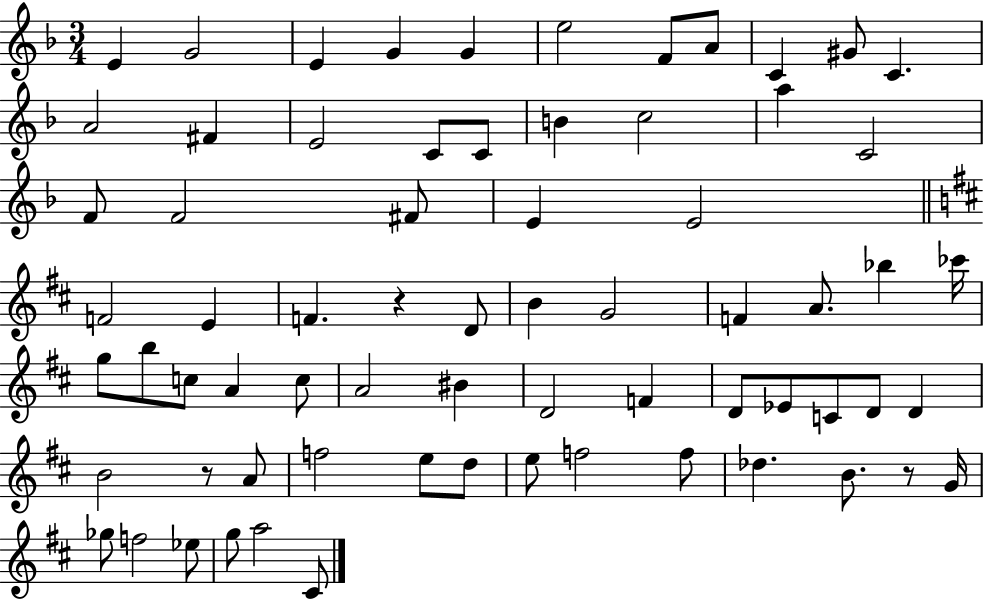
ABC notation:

X:1
T:
M:3/4
L:1/8
K:F
E2 G4 | E2 G2 G2 | e4 F A | C2 ^G C3 |
A4 ^F2 | E4 C C | =B2 c4 | a2 C4 |
F F4 ^F | E2 E4 ||
K:D
=F4 E2 | =F3 z2 D | B2 G4 | =F2 A3/2 _b2 _c'/2 |
g b =c A2 =c | A4 ^B2 | D4 =F2 | D _E =C D D2 |
B4 z A | =f4 e d | e =f4 =f | _d3 B3/2 z G/2 |
_g =f4 _e | g a4 C |]